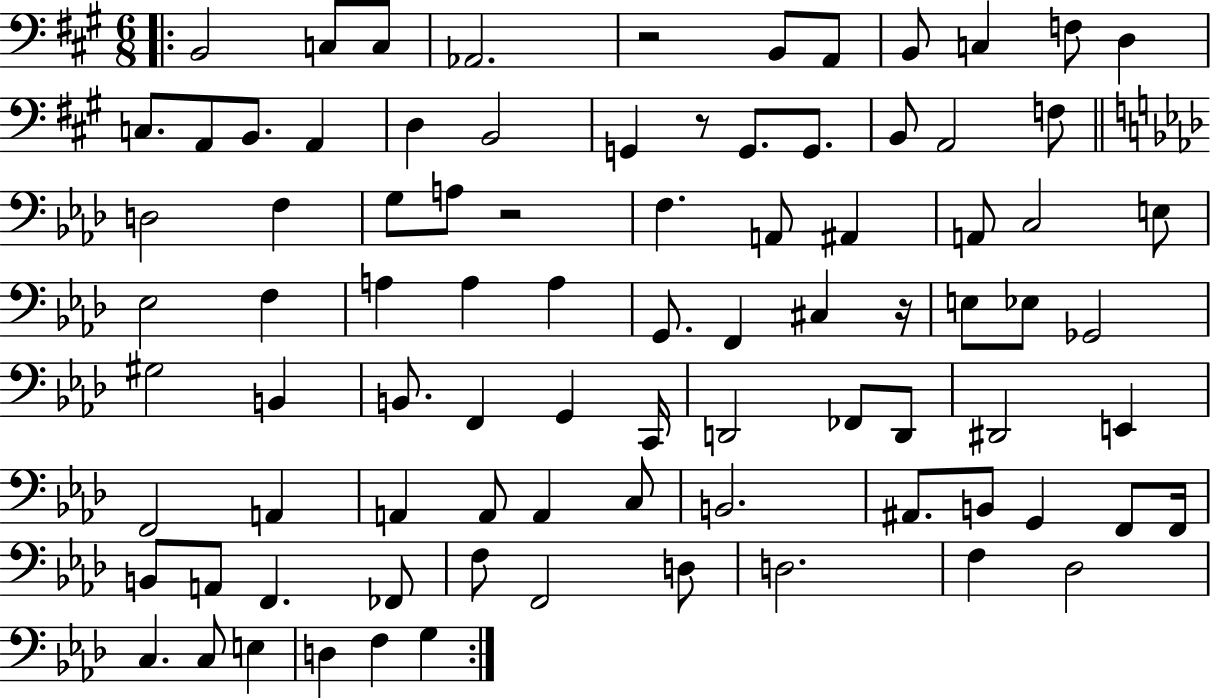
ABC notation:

X:1
T:
M:6/8
L:1/8
K:A clef=bass
|: B,,4 =C, =C, | _A,,6 | z4 B,, A,, | B,, =C,2 =F, D,2 |
=C,3/2 A,, B,,3/2 A,,2 | D,2 B,,4 | =G,,2 z =G,,3/2 =G,,3/2 | B,, A,,4 =F, ||
K:Ab clef=bass
=D,4 F,2 | G, =A, z4 | F,3 =A,, ^A,,2 | =A,, C,4 =E, |
E,4 F,2 | =A,2 =A,2 =A,2 | G,,3/2 F,,2 ^C,2 z/2 | =E, _E, _G,,4 |
^G,4 =B,,2 | =B,,3/2 F,,2 G,,2 C,,/2 | =D,,4 _F,, =D,, | ^D,,4 =E,,2 |
F,,4 =A,,2 | =A,,2 =A,, =A,,2 C, | =B,,6 | ^A,,3/2 =B,, G,,2 F,, F,,/2 |
=B,, =A,, F,,3 _F,, | F, F,,4 =D, | =D,6 | F,2 D,4 |
C,3 C, =E,2 | =D,2 F,2 G,2 :|